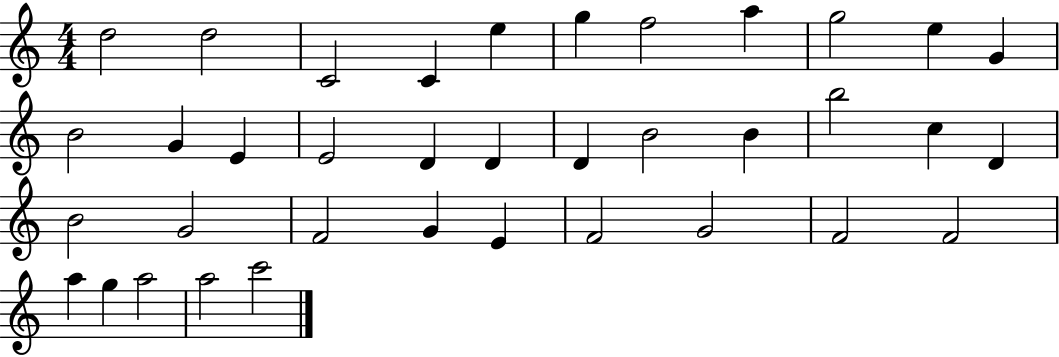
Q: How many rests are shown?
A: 0